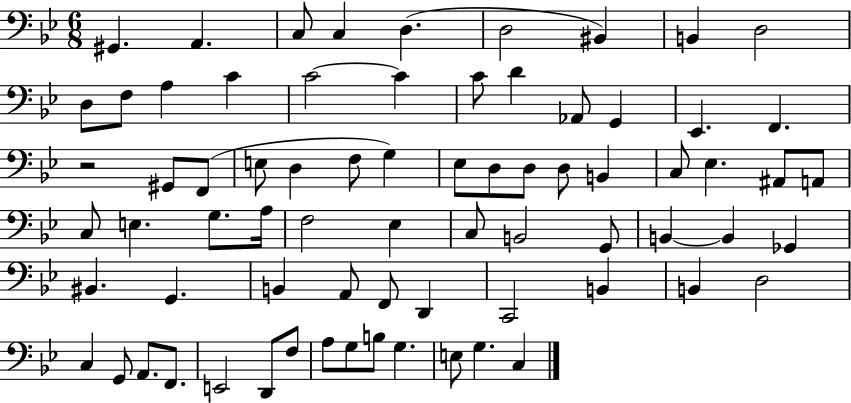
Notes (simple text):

G#2/q. A2/q. C3/e C3/q D3/q. D3/h B#2/q B2/q D3/h D3/e F3/e A3/q C4/q C4/h C4/q C4/e D4/q Ab2/e G2/q Eb2/q. F2/q. R/h G#2/e F2/e E3/e D3/q F3/e G3/q Eb3/e D3/e D3/e D3/e B2/q C3/e Eb3/q. A#2/e A2/e C3/e E3/q. G3/e. A3/s F3/h Eb3/q C3/e B2/h G2/e B2/q B2/q Gb2/q B#2/q. G2/q. B2/q A2/e F2/e D2/q C2/h B2/q B2/q D3/h C3/q G2/e A2/e. F2/e. E2/h D2/e F3/e A3/e G3/e B3/e G3/q. E3/e G3/q. C3/q